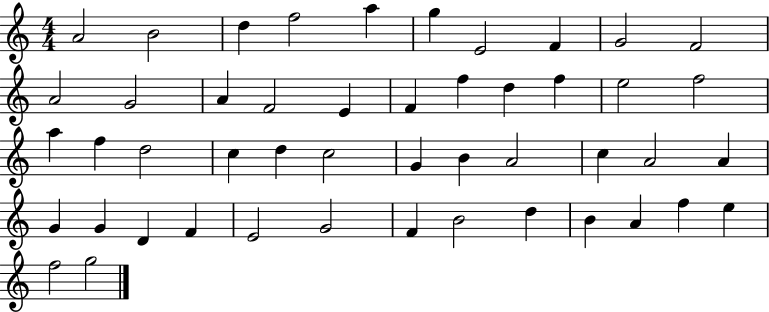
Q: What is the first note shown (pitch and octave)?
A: A4